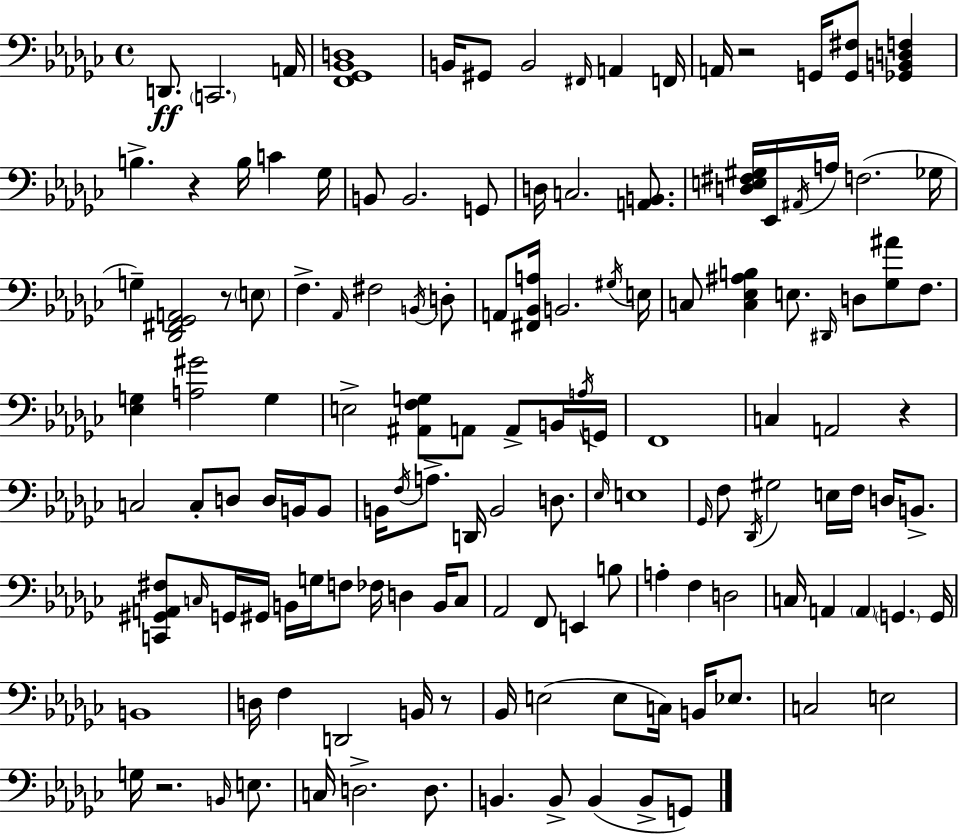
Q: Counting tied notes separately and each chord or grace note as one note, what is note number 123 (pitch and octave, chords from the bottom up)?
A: B2